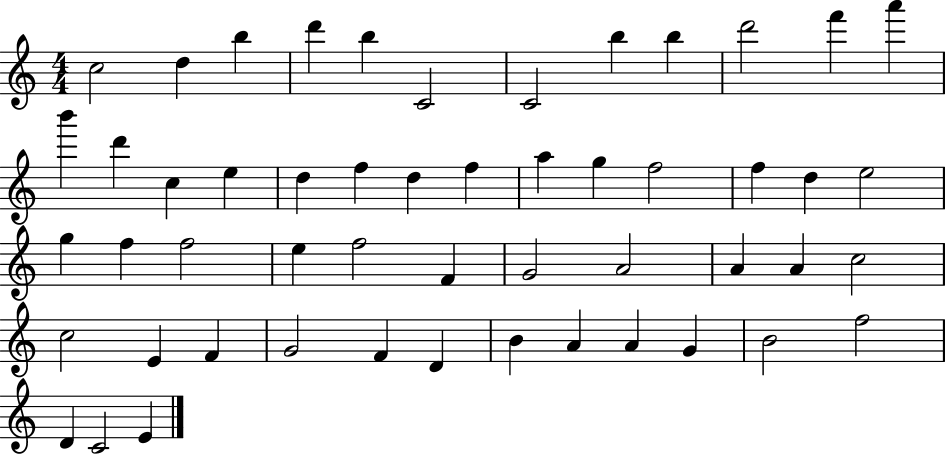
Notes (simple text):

C5/h D5/q B5/q D6/q B5/q C4/h C4/h B5/q B5/q D6/h F6/q A6/q B6/q D6/q C5/q E5/q D5/q F5/q D5/q F5/q A5/q G5/q F5/h F5/q D5/q E5/h G5/q F5/q F5/h E5/q F5/h F4/q G4/h A4/h A4/q A4/q C5/h C5/h E4/q F4/q G4/h F4/q D4/q B4/q A4/q A4/q G4/q B4/h F5/h D4/q C4/h E4/q